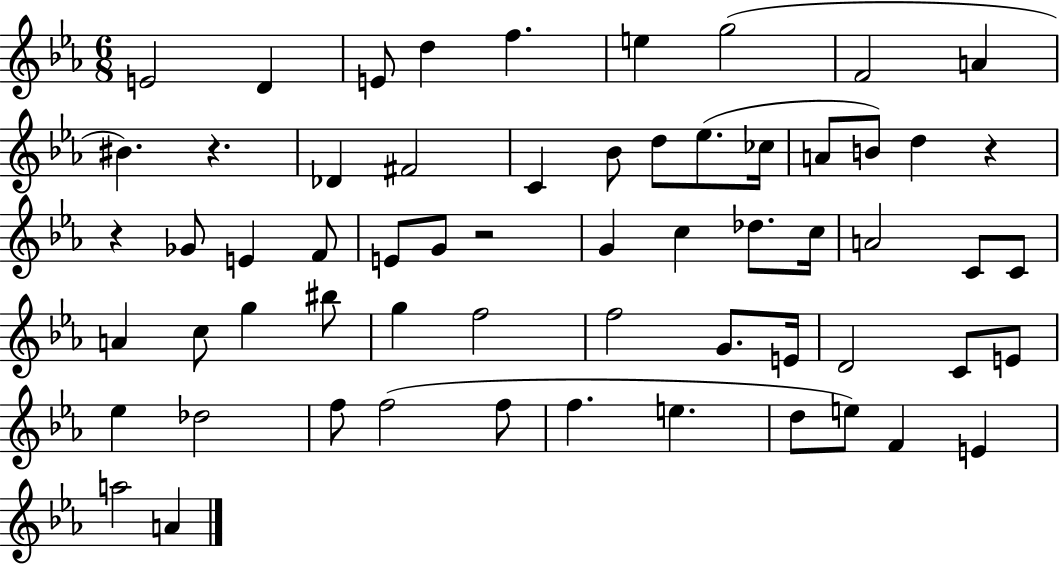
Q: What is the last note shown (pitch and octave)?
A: A4